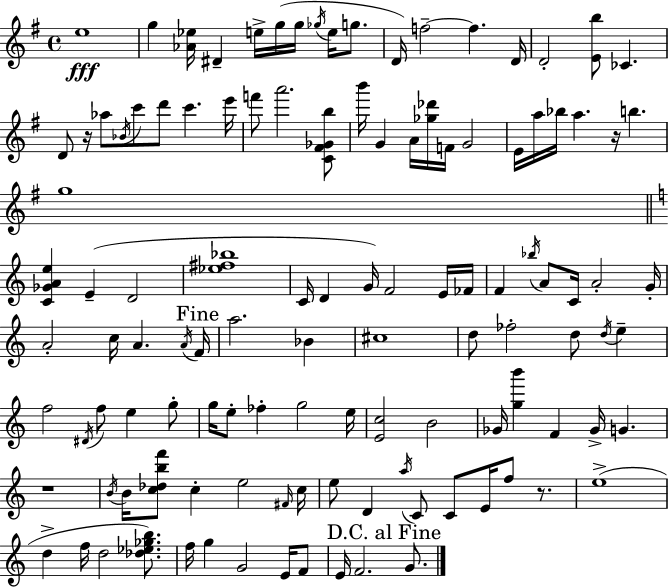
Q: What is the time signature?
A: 4/4